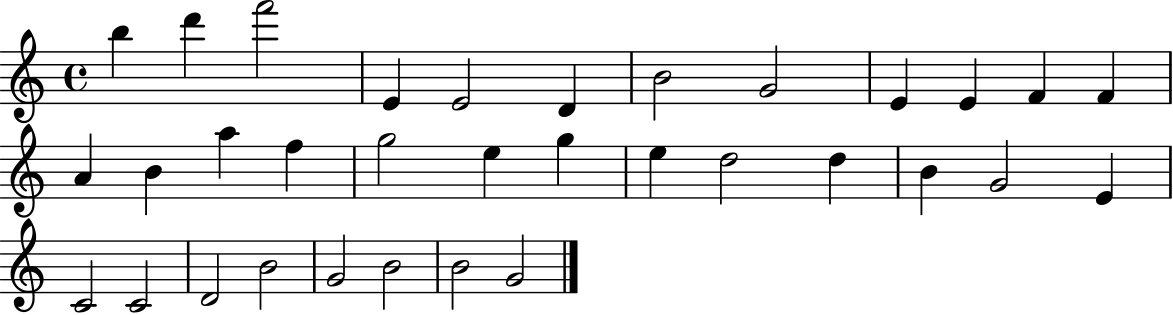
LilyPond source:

{
  \clef treble
  \time 4/4
  \defaultTimeSignature
  \key c \major
  b''4 d'''4 f'''2 | e'4 e'2 d'4 | b'2 g'2 | e'4 e'4 f'4 f'4 | \break a'4 b'4 a''4 f''4 | g''2 e''4 g''4 | e''4 d''2 d''4 | b'4 g'2 e'4 | \break c'2 c'2 | d'2 b'2 | g'2 b'2 | b'2 g'2 | \break \bar "|."
}